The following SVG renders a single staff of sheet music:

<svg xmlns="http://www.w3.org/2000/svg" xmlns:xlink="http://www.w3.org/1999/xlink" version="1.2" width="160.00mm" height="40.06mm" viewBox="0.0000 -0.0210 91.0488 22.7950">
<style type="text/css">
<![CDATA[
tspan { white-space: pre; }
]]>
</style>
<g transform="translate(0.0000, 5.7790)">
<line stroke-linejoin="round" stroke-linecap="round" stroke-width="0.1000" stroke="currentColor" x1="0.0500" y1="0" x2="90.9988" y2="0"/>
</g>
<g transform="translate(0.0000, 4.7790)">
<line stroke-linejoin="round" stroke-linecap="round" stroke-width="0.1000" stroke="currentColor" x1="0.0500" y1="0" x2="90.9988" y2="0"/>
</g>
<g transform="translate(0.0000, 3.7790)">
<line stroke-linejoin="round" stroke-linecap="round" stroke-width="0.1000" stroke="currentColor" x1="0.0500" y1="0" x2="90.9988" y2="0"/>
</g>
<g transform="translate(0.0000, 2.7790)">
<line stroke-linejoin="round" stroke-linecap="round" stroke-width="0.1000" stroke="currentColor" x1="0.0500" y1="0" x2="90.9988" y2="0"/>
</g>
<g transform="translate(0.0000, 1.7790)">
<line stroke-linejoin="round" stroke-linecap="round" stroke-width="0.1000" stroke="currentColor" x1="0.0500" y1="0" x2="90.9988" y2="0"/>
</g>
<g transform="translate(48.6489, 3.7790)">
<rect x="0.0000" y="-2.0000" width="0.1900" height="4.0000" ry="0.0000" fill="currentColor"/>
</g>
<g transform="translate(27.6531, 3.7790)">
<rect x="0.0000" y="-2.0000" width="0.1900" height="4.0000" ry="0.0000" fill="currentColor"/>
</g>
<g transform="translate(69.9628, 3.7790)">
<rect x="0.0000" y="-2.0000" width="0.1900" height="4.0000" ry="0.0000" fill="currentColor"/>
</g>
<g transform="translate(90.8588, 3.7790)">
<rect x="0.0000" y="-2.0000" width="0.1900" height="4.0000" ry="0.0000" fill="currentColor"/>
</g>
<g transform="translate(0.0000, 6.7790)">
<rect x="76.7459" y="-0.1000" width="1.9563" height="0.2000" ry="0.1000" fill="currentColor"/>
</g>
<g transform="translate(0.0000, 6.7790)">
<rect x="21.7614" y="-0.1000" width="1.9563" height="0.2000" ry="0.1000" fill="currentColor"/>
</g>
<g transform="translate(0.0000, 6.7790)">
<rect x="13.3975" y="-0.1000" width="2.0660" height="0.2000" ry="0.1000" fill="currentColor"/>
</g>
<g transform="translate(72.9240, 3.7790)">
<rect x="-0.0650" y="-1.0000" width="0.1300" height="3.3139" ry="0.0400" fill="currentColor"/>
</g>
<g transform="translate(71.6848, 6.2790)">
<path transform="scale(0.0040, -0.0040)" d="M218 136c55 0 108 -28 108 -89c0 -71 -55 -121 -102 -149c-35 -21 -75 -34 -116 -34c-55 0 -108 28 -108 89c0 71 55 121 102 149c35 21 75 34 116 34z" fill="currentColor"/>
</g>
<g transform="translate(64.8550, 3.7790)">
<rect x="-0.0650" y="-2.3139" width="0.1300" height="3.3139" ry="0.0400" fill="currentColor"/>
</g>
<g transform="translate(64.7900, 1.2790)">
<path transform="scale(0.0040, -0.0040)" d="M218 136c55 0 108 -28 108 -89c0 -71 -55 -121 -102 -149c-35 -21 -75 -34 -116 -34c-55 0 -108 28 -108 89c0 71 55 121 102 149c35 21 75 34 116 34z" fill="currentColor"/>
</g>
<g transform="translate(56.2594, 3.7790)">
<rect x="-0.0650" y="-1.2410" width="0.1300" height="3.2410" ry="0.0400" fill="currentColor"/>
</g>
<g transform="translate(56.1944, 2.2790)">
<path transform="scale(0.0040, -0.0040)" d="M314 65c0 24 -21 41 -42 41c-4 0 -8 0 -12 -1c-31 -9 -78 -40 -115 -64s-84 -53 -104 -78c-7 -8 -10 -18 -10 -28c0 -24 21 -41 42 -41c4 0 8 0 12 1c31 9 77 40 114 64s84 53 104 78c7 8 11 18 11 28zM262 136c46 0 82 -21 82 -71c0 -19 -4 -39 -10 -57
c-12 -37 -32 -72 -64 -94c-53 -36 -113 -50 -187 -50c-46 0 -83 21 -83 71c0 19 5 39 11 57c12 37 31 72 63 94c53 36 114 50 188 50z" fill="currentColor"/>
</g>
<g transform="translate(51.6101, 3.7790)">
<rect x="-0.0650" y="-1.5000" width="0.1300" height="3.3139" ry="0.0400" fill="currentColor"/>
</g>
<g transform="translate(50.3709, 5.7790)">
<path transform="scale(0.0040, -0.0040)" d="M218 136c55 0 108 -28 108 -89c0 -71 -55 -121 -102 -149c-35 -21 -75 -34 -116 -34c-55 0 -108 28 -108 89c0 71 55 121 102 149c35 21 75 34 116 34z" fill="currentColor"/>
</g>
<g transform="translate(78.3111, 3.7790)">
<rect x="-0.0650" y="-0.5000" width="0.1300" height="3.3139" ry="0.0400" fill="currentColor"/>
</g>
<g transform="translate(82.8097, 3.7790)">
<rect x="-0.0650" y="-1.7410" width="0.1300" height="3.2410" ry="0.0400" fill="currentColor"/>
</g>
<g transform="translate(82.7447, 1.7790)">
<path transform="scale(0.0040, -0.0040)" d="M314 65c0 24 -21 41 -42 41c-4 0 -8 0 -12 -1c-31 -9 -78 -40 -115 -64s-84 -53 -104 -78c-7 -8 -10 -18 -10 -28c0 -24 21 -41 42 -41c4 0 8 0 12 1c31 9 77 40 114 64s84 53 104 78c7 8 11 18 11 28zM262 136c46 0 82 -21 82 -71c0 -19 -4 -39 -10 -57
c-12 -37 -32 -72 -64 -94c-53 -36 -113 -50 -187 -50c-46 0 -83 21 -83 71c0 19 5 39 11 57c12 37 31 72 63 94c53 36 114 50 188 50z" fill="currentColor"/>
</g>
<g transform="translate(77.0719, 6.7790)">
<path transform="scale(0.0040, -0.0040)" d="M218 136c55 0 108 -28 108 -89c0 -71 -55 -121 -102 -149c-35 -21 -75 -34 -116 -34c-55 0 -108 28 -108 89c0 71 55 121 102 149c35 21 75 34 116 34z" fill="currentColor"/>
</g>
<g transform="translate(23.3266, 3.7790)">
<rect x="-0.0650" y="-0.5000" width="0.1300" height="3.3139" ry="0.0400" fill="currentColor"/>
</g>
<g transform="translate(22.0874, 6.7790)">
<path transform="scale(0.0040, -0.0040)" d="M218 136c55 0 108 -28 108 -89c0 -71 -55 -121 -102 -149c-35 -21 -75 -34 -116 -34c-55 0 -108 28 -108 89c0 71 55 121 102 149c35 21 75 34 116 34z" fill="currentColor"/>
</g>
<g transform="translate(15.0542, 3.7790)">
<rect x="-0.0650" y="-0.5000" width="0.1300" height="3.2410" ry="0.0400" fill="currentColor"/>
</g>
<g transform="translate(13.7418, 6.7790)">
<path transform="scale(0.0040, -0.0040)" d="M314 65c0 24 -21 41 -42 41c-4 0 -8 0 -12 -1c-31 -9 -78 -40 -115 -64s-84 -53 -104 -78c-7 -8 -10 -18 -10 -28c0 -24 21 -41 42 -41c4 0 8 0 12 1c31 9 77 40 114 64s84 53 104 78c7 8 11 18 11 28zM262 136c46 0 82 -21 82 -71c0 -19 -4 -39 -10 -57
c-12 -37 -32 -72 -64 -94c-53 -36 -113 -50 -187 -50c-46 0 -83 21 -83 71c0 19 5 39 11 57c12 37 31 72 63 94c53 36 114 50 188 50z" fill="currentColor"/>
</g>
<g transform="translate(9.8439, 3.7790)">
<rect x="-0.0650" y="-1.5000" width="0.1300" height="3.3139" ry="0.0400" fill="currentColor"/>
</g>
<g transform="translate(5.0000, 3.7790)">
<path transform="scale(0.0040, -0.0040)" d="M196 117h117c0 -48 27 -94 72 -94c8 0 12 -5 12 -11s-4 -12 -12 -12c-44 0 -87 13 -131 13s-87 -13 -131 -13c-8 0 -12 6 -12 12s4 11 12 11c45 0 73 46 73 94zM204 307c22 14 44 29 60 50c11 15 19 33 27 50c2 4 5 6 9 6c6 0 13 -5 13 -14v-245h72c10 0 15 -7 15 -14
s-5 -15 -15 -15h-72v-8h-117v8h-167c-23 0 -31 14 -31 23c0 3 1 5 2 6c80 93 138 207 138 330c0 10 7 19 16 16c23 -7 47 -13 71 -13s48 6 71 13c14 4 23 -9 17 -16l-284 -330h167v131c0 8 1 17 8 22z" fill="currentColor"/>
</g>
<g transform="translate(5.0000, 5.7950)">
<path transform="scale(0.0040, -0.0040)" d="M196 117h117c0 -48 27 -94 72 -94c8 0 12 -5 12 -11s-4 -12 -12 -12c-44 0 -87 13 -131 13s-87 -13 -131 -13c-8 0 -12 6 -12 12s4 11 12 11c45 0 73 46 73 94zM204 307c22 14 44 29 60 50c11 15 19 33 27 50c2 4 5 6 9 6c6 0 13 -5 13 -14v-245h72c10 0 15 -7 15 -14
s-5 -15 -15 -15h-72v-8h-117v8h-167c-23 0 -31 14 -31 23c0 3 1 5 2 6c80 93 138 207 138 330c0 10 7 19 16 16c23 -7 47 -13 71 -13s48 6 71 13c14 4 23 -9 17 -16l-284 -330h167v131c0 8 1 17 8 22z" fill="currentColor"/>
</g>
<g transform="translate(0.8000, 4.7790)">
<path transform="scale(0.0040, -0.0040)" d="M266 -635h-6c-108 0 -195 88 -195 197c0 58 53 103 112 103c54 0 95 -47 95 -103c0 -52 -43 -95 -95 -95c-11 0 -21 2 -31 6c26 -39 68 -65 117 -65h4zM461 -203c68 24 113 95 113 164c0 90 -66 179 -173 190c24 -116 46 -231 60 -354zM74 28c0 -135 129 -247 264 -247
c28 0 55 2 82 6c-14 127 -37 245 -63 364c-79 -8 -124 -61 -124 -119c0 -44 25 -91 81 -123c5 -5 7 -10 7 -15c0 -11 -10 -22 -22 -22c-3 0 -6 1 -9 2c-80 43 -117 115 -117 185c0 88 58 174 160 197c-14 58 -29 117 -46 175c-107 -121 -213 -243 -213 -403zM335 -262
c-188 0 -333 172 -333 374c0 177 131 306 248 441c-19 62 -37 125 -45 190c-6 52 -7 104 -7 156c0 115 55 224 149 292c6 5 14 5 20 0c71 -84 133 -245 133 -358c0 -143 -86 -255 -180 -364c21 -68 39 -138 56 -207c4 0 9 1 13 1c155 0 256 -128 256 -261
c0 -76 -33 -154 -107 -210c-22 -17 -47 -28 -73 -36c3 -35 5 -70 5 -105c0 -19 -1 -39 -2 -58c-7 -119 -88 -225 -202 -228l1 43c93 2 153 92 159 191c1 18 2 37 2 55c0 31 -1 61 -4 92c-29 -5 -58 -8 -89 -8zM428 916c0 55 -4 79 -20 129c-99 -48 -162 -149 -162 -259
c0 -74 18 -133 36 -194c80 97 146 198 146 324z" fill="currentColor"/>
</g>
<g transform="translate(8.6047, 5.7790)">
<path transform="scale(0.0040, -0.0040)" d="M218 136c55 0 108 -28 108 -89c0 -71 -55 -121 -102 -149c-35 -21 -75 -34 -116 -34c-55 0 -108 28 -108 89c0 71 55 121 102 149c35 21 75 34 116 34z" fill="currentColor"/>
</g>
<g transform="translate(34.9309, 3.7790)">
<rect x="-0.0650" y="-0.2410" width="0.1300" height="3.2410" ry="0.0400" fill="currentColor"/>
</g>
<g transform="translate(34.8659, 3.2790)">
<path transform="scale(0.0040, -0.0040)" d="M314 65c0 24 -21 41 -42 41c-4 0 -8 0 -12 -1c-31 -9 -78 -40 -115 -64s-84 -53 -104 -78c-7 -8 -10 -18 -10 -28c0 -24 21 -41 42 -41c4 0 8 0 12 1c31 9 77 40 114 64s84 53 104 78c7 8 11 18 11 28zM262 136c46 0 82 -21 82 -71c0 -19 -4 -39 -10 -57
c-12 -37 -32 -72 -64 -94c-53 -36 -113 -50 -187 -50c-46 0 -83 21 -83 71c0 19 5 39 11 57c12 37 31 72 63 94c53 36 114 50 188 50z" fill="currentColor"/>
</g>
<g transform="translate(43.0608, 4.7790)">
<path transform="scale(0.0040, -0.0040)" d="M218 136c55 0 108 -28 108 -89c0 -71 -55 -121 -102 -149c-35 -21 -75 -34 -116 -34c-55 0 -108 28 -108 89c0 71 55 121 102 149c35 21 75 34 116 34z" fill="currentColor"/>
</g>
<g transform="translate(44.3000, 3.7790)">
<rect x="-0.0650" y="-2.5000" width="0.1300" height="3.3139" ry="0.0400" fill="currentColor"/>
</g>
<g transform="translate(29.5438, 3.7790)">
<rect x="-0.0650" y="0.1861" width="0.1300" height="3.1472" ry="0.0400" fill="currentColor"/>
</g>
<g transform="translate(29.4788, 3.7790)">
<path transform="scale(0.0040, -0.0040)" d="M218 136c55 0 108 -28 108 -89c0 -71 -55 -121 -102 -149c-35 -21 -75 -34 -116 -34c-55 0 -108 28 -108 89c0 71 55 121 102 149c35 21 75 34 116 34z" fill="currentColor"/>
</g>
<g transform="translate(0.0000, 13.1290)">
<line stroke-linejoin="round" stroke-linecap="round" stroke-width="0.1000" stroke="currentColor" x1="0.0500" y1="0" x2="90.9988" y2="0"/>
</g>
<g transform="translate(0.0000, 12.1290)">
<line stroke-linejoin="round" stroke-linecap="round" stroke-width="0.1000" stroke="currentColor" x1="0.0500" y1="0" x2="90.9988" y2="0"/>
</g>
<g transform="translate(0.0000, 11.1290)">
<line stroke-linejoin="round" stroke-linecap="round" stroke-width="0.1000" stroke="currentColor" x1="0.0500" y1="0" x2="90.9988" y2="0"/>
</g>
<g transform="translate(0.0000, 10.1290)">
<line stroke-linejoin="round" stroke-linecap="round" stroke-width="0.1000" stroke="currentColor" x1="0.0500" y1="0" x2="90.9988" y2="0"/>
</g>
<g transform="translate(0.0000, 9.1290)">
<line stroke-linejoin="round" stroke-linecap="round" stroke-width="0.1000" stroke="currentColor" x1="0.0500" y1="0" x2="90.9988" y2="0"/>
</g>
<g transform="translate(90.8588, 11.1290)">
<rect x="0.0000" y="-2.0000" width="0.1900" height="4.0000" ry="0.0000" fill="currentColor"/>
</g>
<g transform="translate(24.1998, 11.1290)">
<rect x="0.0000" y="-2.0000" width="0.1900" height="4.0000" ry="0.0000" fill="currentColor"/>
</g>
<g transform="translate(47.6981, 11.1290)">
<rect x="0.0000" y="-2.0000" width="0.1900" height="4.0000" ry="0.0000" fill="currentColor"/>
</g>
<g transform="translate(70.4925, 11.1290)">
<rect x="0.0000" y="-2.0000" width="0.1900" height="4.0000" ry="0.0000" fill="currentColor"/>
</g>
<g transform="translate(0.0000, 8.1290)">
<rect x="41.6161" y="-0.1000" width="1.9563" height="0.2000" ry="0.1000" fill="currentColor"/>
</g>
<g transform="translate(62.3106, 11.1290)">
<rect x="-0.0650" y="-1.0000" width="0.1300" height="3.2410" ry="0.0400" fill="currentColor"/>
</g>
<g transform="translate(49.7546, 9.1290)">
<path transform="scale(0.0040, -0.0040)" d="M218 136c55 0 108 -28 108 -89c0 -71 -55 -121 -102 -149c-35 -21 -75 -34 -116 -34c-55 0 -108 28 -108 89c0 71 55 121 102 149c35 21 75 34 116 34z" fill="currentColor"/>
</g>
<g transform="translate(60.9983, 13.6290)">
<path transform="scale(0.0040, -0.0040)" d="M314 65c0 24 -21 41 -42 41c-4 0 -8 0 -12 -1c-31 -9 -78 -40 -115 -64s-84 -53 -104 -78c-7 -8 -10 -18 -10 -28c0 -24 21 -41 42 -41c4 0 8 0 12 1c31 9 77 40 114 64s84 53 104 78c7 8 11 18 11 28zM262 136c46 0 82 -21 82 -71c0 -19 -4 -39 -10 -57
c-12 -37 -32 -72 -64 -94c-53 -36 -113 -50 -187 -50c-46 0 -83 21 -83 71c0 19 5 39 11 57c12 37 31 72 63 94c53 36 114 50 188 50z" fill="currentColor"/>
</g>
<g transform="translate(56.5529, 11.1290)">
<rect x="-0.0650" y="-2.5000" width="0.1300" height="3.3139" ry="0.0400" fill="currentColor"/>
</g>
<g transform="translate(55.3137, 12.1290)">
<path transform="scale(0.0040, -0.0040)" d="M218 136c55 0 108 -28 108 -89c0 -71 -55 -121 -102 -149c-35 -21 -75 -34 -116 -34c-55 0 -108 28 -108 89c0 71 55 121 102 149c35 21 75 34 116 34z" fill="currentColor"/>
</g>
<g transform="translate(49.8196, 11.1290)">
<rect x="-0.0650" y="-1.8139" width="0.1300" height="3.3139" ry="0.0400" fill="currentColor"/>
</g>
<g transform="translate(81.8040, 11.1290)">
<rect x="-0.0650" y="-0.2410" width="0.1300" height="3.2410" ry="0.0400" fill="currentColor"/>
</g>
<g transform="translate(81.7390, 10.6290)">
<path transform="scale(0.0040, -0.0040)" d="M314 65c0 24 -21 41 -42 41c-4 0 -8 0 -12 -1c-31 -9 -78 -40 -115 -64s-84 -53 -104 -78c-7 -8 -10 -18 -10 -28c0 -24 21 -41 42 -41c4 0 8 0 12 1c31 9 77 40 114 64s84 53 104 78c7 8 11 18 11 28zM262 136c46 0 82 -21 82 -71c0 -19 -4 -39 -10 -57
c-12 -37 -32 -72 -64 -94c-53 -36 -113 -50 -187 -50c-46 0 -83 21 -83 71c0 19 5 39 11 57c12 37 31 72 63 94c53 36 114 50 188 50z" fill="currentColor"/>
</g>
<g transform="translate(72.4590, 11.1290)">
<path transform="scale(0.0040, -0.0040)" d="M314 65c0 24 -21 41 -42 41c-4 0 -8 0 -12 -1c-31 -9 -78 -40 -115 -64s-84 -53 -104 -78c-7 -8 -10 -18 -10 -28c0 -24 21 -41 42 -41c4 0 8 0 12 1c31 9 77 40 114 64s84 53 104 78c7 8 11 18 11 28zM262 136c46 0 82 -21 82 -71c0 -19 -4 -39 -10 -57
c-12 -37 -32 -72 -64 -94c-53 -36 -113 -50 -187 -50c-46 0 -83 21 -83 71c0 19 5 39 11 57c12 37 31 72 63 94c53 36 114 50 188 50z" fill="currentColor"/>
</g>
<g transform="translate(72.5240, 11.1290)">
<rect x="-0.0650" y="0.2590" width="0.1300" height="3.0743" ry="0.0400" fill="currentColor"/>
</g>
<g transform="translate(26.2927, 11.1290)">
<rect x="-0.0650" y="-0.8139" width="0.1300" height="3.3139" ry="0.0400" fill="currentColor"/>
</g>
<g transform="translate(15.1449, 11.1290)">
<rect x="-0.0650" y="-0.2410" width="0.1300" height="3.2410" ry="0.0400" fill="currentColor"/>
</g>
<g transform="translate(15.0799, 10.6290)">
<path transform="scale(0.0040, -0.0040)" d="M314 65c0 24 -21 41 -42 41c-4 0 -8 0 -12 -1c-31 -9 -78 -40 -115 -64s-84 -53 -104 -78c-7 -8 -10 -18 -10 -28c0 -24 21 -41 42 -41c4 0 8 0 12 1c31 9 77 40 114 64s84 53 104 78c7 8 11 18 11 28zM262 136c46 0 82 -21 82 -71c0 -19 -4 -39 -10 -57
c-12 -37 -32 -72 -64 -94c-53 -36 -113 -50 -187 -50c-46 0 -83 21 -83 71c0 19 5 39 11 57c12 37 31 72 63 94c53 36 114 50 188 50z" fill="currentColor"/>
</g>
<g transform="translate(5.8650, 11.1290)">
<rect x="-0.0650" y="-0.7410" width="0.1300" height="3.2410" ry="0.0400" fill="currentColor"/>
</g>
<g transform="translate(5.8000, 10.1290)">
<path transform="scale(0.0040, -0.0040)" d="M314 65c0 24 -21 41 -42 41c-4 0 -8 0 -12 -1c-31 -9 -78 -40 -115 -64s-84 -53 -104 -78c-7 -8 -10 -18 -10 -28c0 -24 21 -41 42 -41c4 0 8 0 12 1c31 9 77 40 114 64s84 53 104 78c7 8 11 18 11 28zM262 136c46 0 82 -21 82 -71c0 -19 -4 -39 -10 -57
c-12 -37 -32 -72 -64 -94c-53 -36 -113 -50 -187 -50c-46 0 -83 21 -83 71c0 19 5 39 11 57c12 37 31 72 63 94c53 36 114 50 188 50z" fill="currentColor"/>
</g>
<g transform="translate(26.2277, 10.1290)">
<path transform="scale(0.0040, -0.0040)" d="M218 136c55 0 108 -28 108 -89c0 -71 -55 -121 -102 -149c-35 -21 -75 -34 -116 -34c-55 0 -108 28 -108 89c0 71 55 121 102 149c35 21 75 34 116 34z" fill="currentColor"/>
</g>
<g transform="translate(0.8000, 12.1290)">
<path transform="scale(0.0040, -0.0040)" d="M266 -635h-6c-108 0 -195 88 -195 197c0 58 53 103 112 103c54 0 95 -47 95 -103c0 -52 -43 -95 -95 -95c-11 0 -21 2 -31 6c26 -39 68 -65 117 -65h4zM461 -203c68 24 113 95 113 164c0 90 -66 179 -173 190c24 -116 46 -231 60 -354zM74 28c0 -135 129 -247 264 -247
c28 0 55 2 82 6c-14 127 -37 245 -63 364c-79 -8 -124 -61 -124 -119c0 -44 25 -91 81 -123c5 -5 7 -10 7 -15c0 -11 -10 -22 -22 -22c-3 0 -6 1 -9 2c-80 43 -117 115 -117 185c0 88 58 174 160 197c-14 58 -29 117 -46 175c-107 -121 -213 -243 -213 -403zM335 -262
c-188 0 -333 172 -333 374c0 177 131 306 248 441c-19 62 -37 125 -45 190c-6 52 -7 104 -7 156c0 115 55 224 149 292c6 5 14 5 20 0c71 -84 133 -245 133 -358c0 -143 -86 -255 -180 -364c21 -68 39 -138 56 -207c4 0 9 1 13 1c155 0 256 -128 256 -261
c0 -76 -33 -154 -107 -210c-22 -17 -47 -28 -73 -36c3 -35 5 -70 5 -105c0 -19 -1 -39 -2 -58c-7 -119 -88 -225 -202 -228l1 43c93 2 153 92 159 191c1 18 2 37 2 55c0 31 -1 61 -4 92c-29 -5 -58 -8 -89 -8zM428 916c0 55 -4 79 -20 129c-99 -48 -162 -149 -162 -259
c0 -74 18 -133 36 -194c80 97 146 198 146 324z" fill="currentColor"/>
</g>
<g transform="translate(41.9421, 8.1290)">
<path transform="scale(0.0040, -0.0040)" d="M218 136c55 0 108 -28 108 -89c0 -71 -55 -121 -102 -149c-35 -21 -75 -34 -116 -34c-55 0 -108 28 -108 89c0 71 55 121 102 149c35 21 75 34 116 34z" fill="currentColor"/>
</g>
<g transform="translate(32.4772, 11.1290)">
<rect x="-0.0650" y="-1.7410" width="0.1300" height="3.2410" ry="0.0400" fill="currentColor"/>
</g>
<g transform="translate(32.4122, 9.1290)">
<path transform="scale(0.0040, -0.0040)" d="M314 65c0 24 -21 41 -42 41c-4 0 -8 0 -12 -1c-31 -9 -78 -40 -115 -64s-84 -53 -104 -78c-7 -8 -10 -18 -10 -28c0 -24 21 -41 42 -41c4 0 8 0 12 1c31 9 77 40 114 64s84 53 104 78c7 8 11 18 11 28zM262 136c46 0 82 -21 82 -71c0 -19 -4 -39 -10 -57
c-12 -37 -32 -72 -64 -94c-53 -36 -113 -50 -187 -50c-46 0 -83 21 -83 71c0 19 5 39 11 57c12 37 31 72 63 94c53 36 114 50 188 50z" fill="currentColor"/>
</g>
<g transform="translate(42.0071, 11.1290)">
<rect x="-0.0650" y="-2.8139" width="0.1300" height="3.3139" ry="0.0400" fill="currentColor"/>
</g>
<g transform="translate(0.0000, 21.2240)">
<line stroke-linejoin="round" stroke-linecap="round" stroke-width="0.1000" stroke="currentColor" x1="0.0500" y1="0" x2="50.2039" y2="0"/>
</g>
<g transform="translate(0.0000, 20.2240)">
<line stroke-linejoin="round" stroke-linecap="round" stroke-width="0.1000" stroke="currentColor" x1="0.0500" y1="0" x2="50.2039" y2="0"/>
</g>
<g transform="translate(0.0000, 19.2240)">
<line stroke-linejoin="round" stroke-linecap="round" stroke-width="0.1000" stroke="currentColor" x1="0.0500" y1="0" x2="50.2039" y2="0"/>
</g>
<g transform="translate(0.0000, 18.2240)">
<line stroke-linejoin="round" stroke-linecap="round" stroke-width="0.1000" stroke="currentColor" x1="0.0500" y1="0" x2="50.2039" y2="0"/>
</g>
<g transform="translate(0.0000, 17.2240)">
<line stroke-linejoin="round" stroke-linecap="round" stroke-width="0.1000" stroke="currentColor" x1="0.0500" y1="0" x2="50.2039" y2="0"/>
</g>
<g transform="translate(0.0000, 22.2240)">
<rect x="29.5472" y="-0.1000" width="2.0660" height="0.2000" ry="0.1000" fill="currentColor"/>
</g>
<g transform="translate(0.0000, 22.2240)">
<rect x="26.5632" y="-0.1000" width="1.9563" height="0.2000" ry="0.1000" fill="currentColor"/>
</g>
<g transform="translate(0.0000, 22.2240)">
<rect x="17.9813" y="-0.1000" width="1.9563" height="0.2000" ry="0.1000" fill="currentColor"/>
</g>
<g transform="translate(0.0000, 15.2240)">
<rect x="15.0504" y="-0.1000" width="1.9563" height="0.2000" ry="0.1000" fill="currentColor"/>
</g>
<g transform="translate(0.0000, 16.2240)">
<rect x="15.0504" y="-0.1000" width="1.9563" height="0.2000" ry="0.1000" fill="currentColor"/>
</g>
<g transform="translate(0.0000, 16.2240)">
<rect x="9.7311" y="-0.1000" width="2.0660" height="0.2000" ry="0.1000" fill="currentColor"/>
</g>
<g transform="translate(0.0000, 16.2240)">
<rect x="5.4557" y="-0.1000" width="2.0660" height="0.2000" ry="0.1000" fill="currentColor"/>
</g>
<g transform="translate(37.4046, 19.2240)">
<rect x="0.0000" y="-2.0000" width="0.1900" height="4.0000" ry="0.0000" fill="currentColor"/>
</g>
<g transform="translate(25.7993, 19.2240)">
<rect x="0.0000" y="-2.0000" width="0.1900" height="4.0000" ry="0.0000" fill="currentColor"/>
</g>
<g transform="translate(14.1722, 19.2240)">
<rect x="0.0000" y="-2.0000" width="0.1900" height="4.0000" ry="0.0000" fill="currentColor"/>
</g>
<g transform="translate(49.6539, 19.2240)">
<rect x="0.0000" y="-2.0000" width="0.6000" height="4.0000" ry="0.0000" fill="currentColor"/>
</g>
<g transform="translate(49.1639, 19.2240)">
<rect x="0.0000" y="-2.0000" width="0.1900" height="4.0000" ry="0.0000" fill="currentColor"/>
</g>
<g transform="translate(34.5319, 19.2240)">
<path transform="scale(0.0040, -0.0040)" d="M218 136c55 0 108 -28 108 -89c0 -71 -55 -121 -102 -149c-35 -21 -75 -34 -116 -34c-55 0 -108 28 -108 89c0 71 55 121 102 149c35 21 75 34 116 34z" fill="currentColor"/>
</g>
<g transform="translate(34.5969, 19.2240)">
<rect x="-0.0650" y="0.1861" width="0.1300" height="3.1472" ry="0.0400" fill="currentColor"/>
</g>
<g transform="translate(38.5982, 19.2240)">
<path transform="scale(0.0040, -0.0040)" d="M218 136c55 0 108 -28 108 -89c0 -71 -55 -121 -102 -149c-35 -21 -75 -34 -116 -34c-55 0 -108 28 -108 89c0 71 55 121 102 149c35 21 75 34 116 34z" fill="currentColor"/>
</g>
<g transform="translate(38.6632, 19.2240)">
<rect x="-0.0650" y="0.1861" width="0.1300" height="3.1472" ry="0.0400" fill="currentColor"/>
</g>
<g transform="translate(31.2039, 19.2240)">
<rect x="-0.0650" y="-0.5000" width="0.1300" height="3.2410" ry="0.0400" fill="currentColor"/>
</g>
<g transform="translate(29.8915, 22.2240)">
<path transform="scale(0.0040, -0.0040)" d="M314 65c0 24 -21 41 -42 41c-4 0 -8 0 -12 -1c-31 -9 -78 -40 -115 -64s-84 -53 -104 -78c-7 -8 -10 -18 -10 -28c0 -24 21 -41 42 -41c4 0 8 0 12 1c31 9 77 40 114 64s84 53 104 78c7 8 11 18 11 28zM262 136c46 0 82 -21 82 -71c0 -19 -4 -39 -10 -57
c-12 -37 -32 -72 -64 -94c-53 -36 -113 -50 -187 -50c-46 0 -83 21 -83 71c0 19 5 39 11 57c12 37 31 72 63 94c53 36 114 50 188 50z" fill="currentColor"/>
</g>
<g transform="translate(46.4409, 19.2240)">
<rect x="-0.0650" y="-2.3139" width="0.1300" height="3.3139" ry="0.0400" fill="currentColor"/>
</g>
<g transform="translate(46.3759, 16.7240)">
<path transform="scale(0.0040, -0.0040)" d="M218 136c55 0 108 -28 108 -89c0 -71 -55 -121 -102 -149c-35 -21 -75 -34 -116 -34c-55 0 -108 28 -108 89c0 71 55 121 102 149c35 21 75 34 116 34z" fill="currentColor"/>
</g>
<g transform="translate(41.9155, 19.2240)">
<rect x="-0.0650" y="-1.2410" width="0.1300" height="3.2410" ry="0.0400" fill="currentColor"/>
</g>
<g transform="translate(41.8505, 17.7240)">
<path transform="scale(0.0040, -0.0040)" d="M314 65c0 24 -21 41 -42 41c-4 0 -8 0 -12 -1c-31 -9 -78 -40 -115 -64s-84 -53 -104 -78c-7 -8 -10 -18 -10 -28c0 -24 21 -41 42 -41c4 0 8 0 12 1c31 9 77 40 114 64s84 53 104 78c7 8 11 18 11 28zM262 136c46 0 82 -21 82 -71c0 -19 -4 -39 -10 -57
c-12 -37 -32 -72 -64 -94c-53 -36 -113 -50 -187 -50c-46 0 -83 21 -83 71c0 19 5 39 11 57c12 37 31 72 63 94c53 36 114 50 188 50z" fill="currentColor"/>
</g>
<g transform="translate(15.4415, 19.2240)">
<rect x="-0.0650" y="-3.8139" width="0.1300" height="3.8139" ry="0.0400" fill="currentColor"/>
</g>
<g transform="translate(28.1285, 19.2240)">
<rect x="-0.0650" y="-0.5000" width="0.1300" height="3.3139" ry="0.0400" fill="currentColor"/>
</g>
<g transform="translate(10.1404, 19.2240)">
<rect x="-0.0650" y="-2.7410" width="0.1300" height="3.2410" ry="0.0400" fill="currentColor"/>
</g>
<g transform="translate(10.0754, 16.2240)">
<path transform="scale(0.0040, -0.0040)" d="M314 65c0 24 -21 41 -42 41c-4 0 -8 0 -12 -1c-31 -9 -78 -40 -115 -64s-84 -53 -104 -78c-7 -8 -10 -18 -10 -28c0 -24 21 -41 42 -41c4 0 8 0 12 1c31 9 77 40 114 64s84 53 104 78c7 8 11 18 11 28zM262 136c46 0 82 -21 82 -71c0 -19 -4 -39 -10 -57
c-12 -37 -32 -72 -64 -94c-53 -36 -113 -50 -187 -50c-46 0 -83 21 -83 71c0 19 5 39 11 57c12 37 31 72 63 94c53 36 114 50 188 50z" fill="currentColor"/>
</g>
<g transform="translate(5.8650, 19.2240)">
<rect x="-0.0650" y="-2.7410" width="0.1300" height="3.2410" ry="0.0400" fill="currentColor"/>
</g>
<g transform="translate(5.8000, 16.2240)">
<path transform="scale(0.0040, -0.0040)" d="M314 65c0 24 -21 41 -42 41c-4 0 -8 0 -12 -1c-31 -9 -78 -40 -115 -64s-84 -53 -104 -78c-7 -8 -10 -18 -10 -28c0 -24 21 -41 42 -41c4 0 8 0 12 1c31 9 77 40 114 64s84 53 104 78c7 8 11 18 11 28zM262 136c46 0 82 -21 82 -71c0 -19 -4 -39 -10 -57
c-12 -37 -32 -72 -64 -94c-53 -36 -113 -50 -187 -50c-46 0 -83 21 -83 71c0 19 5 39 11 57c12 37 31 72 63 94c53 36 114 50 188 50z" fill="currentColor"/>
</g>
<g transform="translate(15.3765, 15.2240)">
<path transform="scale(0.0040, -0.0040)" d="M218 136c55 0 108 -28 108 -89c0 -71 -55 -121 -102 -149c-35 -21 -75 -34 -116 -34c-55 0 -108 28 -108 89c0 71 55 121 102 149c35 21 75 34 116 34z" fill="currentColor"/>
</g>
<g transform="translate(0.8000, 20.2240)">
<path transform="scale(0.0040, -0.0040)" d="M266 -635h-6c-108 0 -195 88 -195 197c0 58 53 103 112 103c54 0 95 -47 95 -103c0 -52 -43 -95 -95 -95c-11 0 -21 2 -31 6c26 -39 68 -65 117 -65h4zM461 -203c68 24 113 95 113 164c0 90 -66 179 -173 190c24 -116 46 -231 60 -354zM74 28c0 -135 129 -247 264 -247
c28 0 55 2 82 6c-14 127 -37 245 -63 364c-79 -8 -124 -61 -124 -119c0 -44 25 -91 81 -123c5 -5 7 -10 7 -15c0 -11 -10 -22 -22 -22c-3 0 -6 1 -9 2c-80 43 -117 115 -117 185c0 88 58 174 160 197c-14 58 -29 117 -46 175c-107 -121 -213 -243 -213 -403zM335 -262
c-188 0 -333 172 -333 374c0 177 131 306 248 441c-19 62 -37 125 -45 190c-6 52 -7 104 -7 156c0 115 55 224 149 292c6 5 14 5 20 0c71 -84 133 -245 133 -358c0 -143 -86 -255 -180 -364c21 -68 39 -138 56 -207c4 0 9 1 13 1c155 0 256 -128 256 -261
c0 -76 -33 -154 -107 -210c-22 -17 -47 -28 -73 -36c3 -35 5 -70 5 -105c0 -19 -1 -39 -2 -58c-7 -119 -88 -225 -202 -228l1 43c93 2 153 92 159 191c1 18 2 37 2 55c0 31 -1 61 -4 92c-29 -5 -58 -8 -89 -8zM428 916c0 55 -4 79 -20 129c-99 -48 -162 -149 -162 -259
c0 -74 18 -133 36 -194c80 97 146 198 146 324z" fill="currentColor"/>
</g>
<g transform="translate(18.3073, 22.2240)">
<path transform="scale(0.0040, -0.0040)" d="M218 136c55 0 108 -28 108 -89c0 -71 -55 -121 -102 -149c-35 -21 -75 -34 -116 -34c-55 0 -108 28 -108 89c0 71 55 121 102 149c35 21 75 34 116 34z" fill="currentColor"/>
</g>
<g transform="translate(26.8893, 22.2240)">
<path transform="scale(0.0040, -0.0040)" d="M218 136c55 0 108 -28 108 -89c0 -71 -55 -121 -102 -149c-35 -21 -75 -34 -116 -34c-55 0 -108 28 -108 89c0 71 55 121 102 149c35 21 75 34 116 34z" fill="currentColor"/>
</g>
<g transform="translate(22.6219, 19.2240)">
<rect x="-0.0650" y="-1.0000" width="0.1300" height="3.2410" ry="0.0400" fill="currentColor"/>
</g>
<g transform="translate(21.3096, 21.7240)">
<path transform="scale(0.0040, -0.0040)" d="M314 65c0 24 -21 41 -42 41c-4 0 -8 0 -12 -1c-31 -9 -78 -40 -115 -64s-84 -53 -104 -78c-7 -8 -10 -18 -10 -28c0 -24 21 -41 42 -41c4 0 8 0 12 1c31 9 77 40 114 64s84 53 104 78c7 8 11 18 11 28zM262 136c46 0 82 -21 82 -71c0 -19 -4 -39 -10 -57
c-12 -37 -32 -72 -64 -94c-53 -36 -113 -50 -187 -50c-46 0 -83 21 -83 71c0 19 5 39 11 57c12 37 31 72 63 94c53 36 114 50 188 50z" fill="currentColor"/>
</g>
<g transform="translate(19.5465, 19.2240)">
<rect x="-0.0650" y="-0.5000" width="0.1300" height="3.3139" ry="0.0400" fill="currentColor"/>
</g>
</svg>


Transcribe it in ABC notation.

X:1
T:
M:4/4
L:1/8
K:C
E2 C4 C2 | B2 c4 G2 | E2 e4 g2 | D2 C2 f4 |
d4 c4 | d2 f4 a2 | f2 G2 D4 | B4 c4 |
a4 a4 | c'2 C2 D4 | C2 C4 B2 | B2 e4 g2 |]